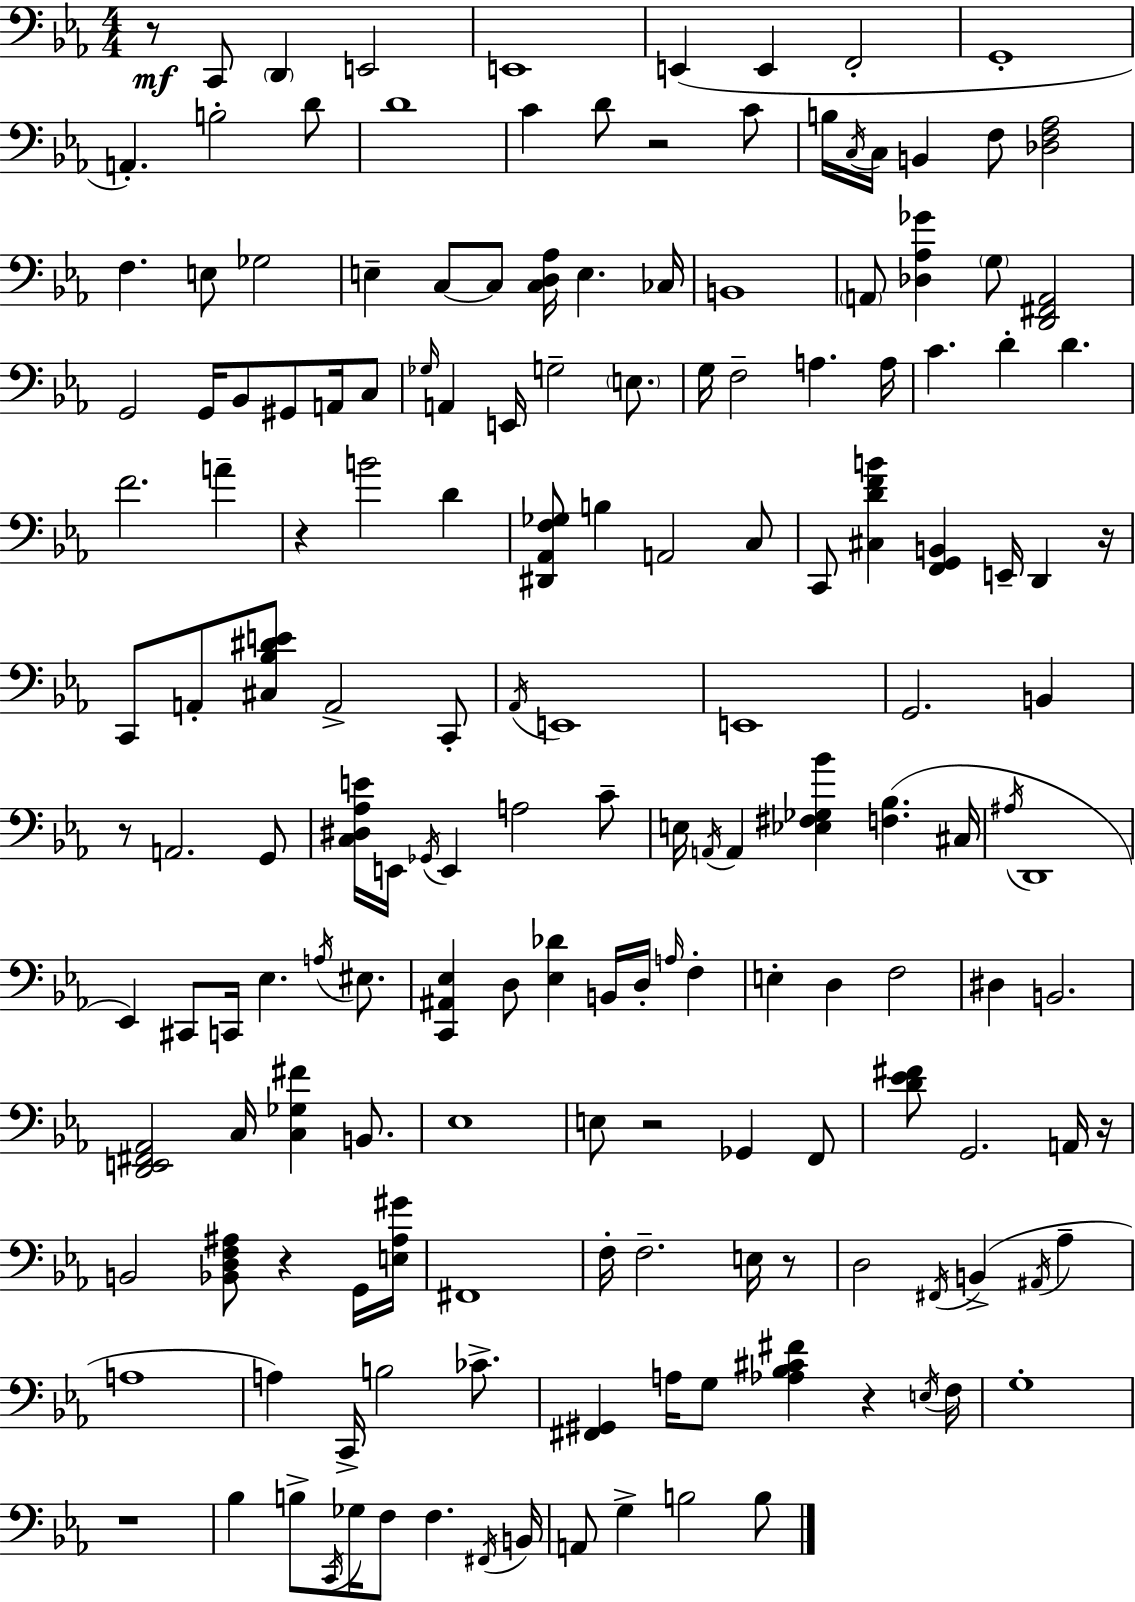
R/e C2/e D2/q E2/h E2/w E2/q E2/q F2/h G2/w A2/q. B3/h D4/e D4/w C4/q D4/e R/h C4/e B3/s {C3/s} C3/s B2/q F3/e [Db3,F3,Ab3]/h F3/q. E3/e Gb3/h E3/q C3/e C3/e [C3,D3,Ab3]/s E3/q. Cb3/s B2/w A2/e [Db3,Ab3,Gb4]/q G3/e [D2,F#2,A2]/h G2/h G2/s Bb2/e G#2/e A2/s C3/e {Gb3/s} A2/q E2/s G3/h E3/e. G3/s F3/h A3/q. A3/s C4/q. D4/q D4/q. F4/h. A4/q R/q B4/h D4/q [D#2,Ab2,F3,Gb3]/e B3/q A2/h C3/e C2/e [C#3,D4,F4,B4]/q [F2,G2,B2]/q E2/s D2/q R/s C2/e A2/e [C#3,Bb3,D#4,E4]/e A2/h C2/e {Ab2/s} E2/w E2/w G2/h. B2/q R/e A2/h. G2/e [C3,D#3,Ab3,E4]/s E2/s {Gb2/s} E2/q A3/h C4/e E3/s {A2/s} A2/q [Eb3,F#3,Gb3,Bb4]/q [F3,Bb3]/q. C#3/s {A#3/s} D2/w Eb2/q C#2/e C2/s Eb3/q. {A3/s} E#3/e. [C2,A#2,Eb3]/q D3/e [Eb3,Db4]/q B2/s D3/s {A3/s} F3/q E3/q D3/q F3/h D#3/q B2/h. [D2,E2,F#2,Ab2]/h C3/s [C3,Gb3,F#4]/q B2/e. Eb3/w E3/e R/h Gb2/q F2/e [D4,Eb4,F#4]/e G2/h. A2/s R/s B2/h [Bb2,D3,F3,A#3]/e R/q G2/s [E3,A#3,G#4]/s F#2/w F3/s F3/h. E3/s R/e D3/h {F#2/s} B2/q {A#2/s} Ab3/q A3/w A3/q C2/s B3/h Cb4/e. [F#2,G#2]/q A3/s G3/e [Ab3,Bb3,C#4,F#4]/q R/q {E3/s} F3/s G3/w R/w Bb3/q B3/e {C2/s} Gb3/s F3/e F3/q. {F#2/s} B2/s A2/e G3/q B3/h B3/e